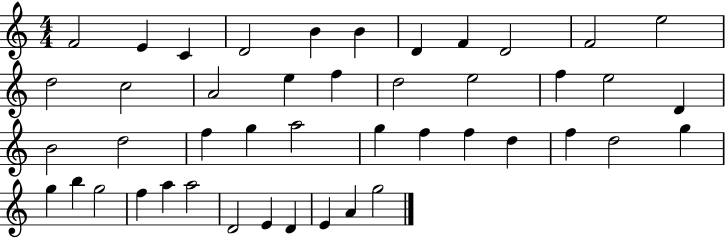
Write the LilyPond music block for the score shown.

{
  \clef treble
  \numericTimeSignature
  \time 4/4
  \key c \major
  f'2 e'4 c'4 | d'2 b'4 b'4 | d'4 f'4 d'2 | f'2 e''2 | \break d''2 c''2 | a'2 e''4 f''4 | d''2 e''2 | f''4 e''2 d'4 | \break b'2 d''2 | f''4 g''4 a''2 | g''4 f''4 f''4 d''4 | f''4 d''2 g''4 | \break g''4 b''4 g''2 | f''4 a''4 a''2 | d'2 e'4 d'4 | e'4 a'4 g''2 | \break \bar "|."
}